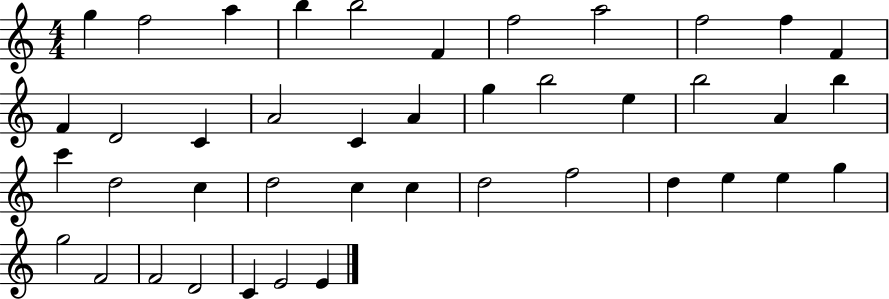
G5/q F5/h A5/q B5/q B5/h F4/q F5/h A5/h F5/h F5/q F4/q F4/q D4/h C4/q A4/h C4/q A4/q G5/q B5/h E5/q B5/h A4/q B5/q C6/q D5/h C5/q D5/h C5/q C5/q D5/h F5/h D5/q E5/q E5/q G5/q G5/h F4/h F4/h D4/h C4/q E4/h E4/q